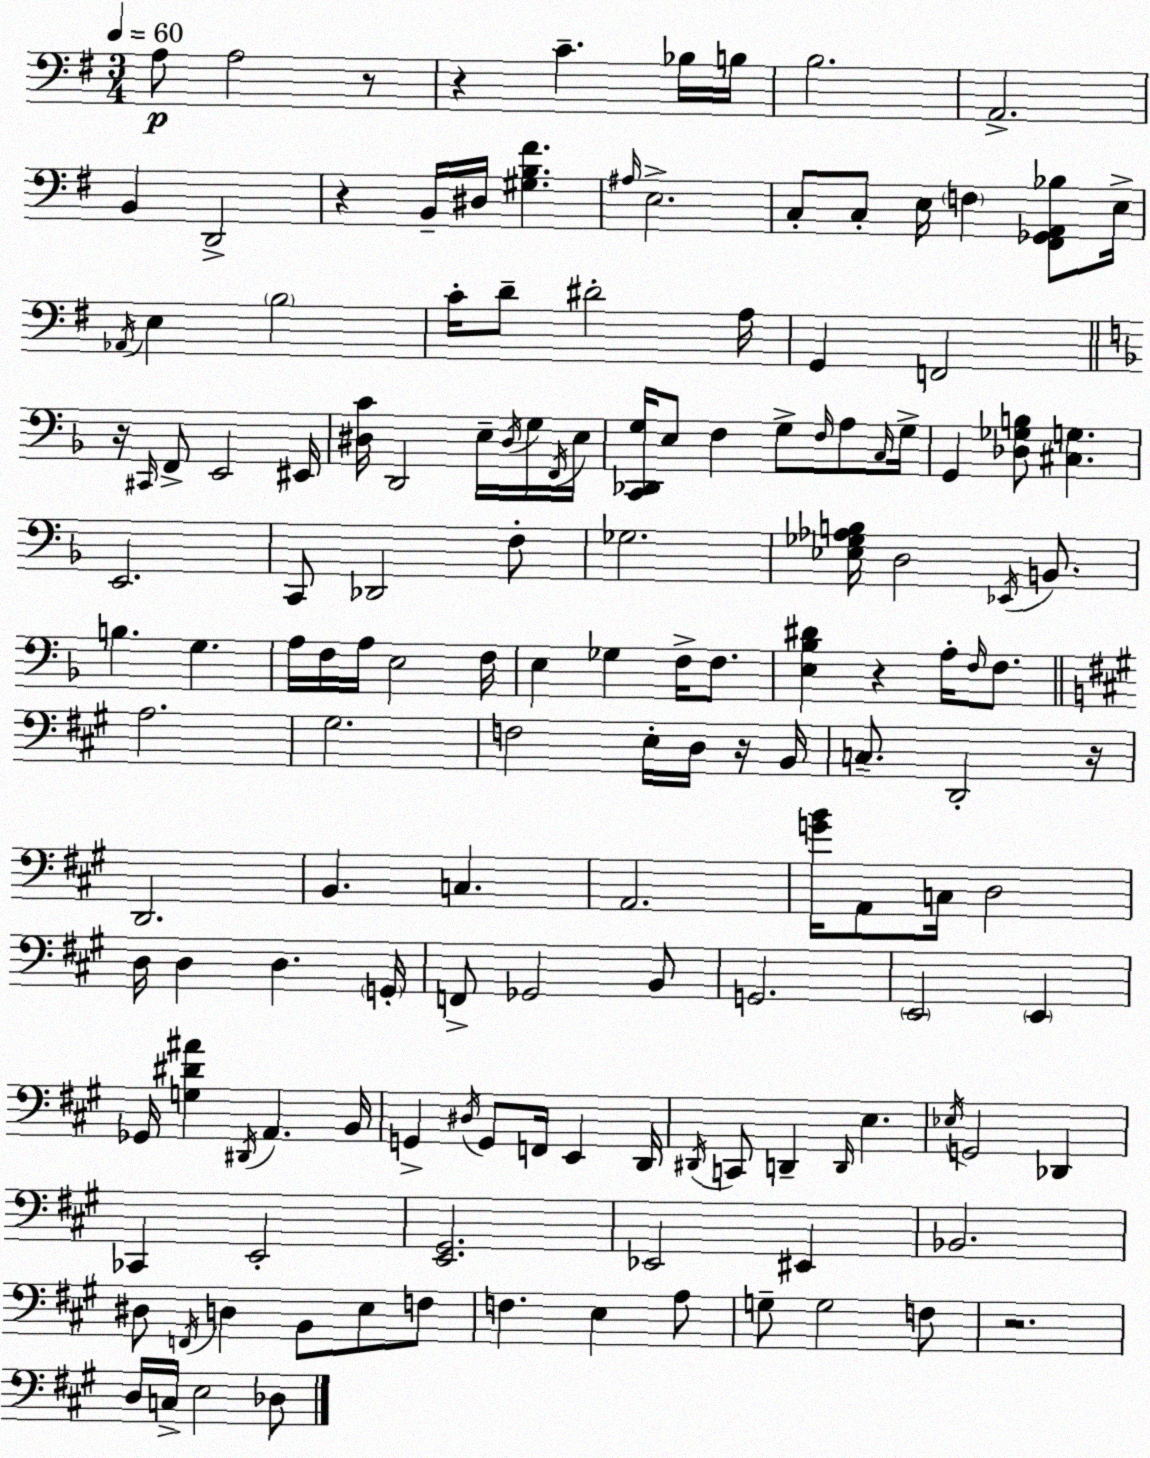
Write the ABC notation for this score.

X:1
T:
M:3/4
L:1/8
Q:1/4=60
K:G clef=bass
!p!A, A,4 z | z2 !tenuto!C3 _B,/2 =B,/2 | B,6 | !accent!A,,6 |
B,,2 !accent!D,,4 | z2 !tenuto!B,,/2 ^D,/2 [^G,B,F]3 | {^A,/2} !accent!E,6 | .C, .C, E,/2 =F,2 [^F,,_G,,A,,_B,] !accent!E,/2 |
{/_A,,/2} E,2 B,4 | .C/2 !tenuto!D .^D4 A,/2 | G,,2 =F,,4 ||
K:Dm clef=bass
z/2 {^C,,/2} !accent!F,, E,,4 ^E,,/2 | [^D,C]/2 =D,,4 !tenuto!E,/2 {/^D,/2} G,/2 {/F,,/2} E,/2 | [C,,_D,,G,]/2 E, F,2 !accent!G, {F,/2} A, {C,/2} !accent!G,/2 | G,,2 [_D,_G,=B,] [^C,=G,]3 |
E,,6 | C,, _D,,4 .F, | _G,6 | [_E,_G,_A,=B,]/2 D,4 {/_E,,/2} =B,,3/2 |
=B,3 G,3 | A,/2 F,/2 A,/2 E,4 F,/2 | E,2 _G,2 !accent!F,/2 F,3/2 | [E,B,^D]2 z2 .A,/2 {F,/2} F,3/2 ||
K:A clef=bass
A,6 | G,6 | =F,4 .E,/2 D,/2 z/2 B,,/2 | !tenuto!=C,3/2 .D,,4 z/2 |
D,,6 | B,,3 =C,3 | A,,6 | [=GB]/2 A,, =C,/2 D,4 |
D,/2 D,2 D,3 .=G,,/2 | !accent!=F,, _G,,4 B,, | =G,,6 | E,,4 E,,2 |
_G,,/2 [=G,^D^A]2 {/^D,,/2} =A,,3 B,,/2 | !accent!=G,,2 {/^D,/2} =G,, =F,,/2 E,,2 =D,,/2 | {/^D,,/2} =C,, !tenuto!=D,,2 {=D,,/2} E,3 | {/_E,/2} =G,,4 _D,,2 |
_C,,2 .E,,4 | [E,,G,,]6 | _E,,4 ^E,,2 | _B,,6 |
^D, {/=F,,/2} =D,2 B,, E, =F, | =F,3 E,2 A, | !tenuto!=G, =G,4 =F, | z6 |
D,/2 !accent!=C,/2 E,4 _D, |]